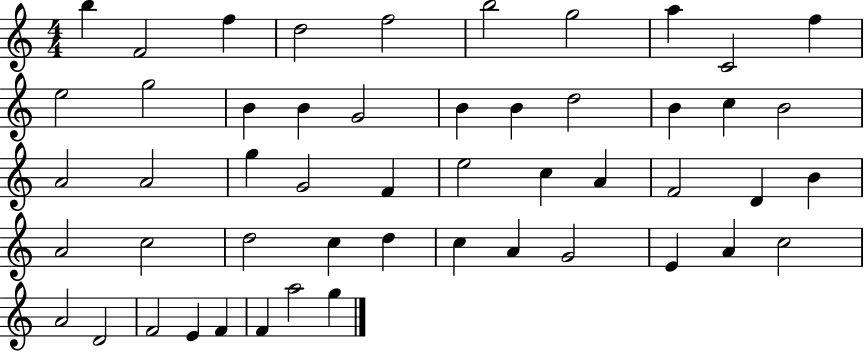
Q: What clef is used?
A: treble